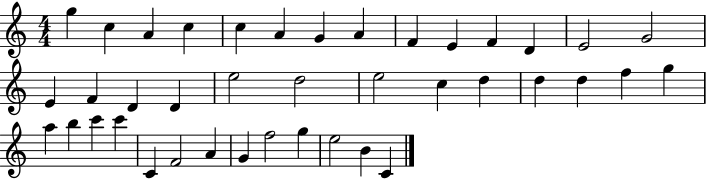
{
  \clef treble
  \numericTimeSignature
  \time 4/4
  \key c \major
  g''4 c''4 a'4 c''4 | c''4 a'4 g'4 a'4 | f'4 e'4 f'4 d'4 | e'2 g'2 | \break e'4 f'4 d'4 d'4 | e''2 d''2 | e''2 c''4 d''4 | d''4 d''4 f''4 g''4 | \break a''4 b''4 c'''4 c'''4 | c'4 f'2 a'4 | g'4 f''2 g''4 | e''2 b'4 c'4 | \break \bar "|."
}